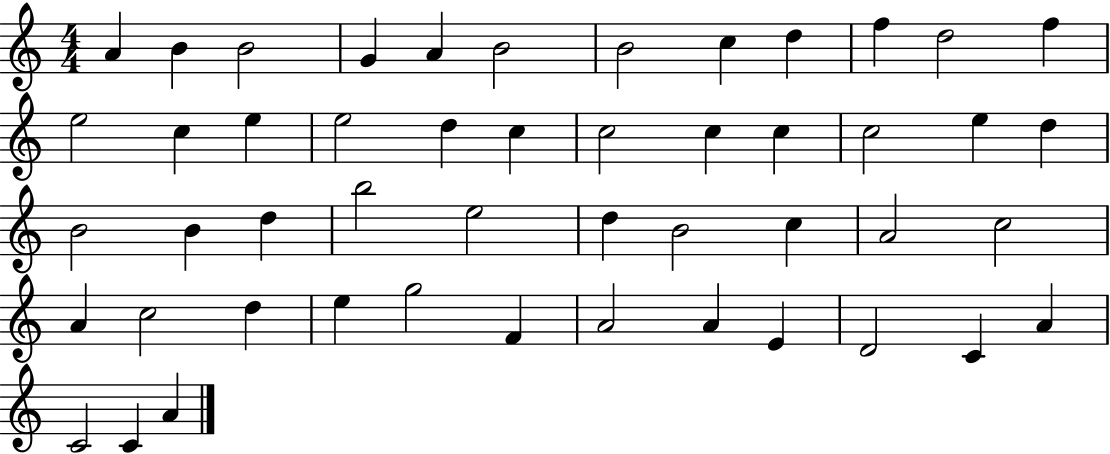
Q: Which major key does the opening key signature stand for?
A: C major